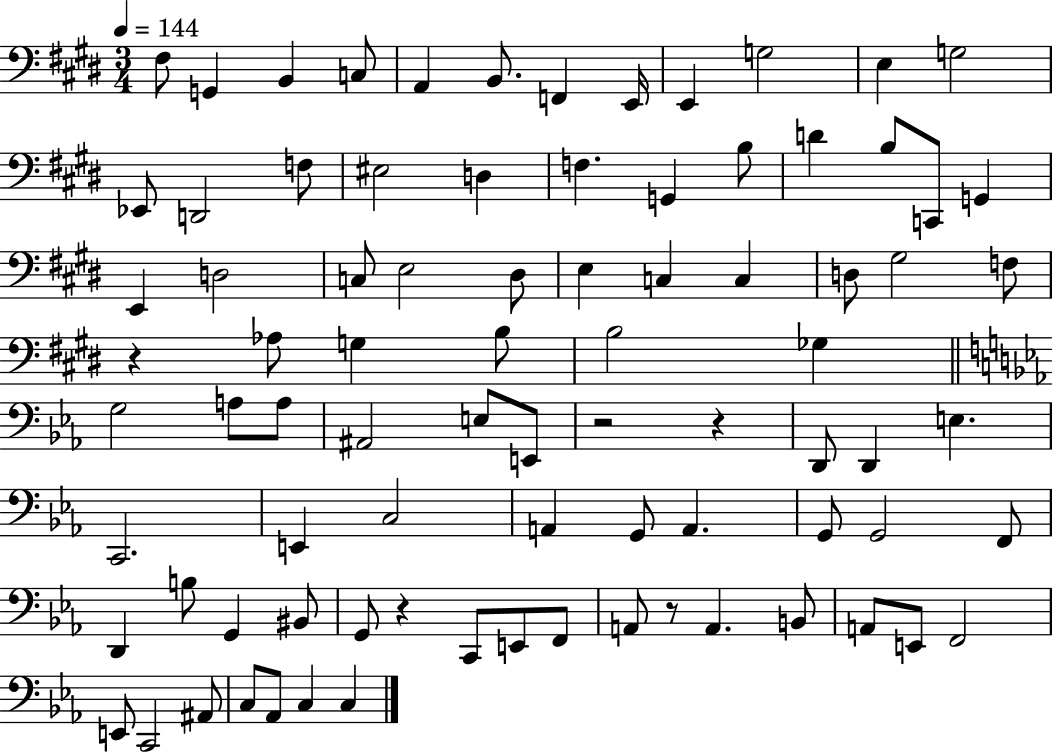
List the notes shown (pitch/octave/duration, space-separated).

F#3/e G2/q B2/q C3/e A2/q B2/e. F2/q E2/s E2/q G3/h E3/q G3/h Eb2/e D2/h F3/e E#3/h D3/q F3/q. G2/q B3/e D4/q B3/e C2/e G2/q E2/q D3/h C3/e E3/h D#3/e E3/q C3/q C3/q D3/e G#3/h F3/e R/q Ab3/e G3/q B3/e B3/h Gb3/q G3/h A3/e A3/e A#2/h E3/e E2/e R/h R/q D2/e D2/q E3/q. C2/h. E2/q C3/h A2/q G2/e A2/q. G2/e G2/h F2/e D2/q B3/e G2/q B#2/e G2/e R/q C2/e E2/e F2/e A2/e R/e A2/q. B2/e A2/e E2/e F2/h E2/e C2/h A#2/e C3/e Ab2/e C3/q C3/q